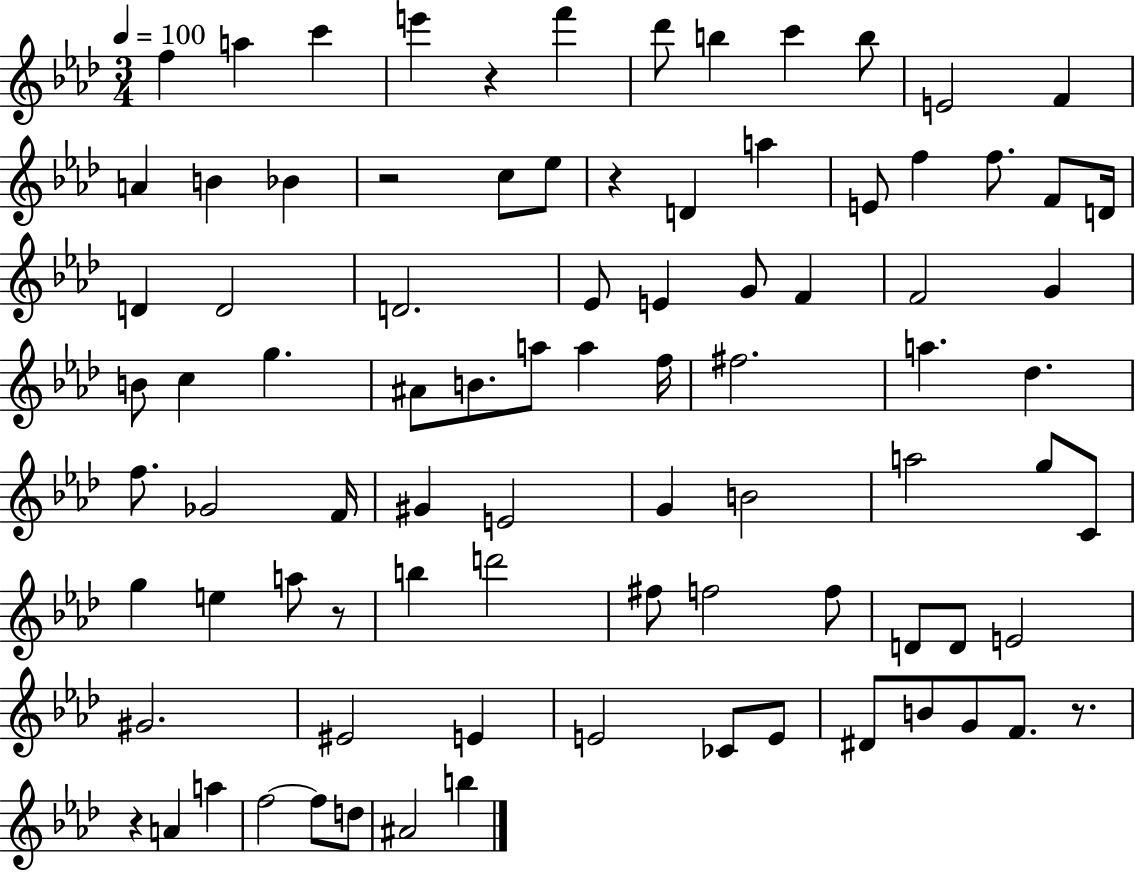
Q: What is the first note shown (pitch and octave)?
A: F5